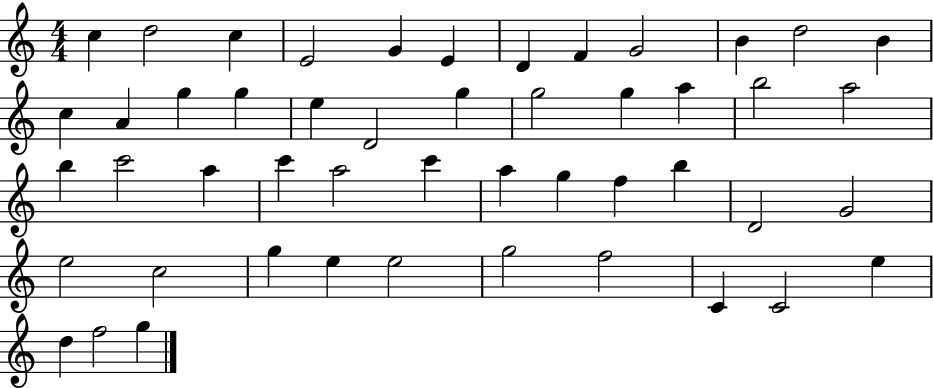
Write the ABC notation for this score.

X:1
T:
M:4/4
L:1/8
K:C
c2 d4 c2 | E4 G2 E2 | D2 F2 G4 | B2 d4 B2 |
c2 A2 g2 g2 | e2 D4 g2 | g4 g2 a2 | b4 a4 |
b2 c'4 a2 | c'2 a4 c'2 | a2 g2 f2 b2 | D4 G4 |
e4 c4 | g2 e2 e4 | g4 f4 | C2 C4 e2 |
d2 f4 g2 |]